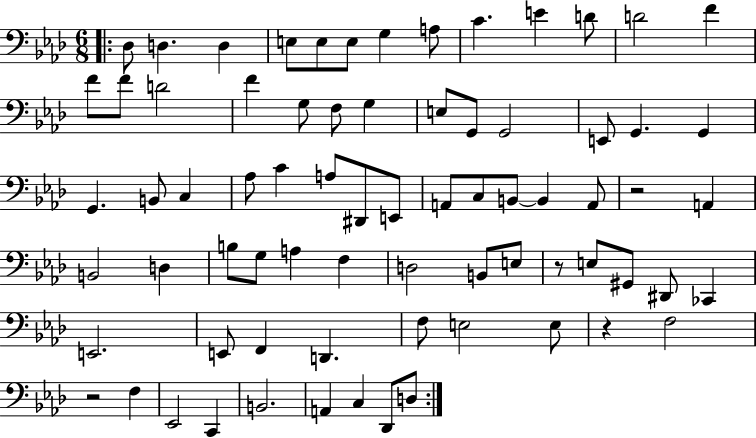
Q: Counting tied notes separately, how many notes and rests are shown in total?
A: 73